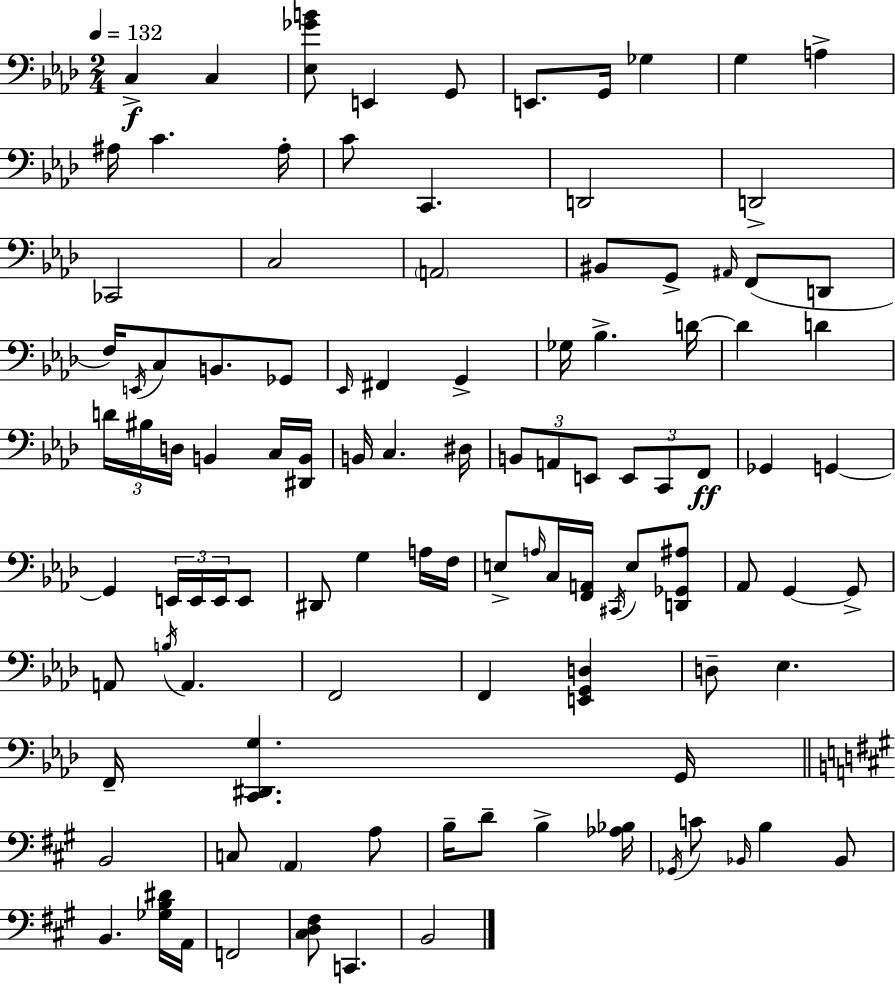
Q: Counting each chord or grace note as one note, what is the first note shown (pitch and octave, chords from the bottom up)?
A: C3